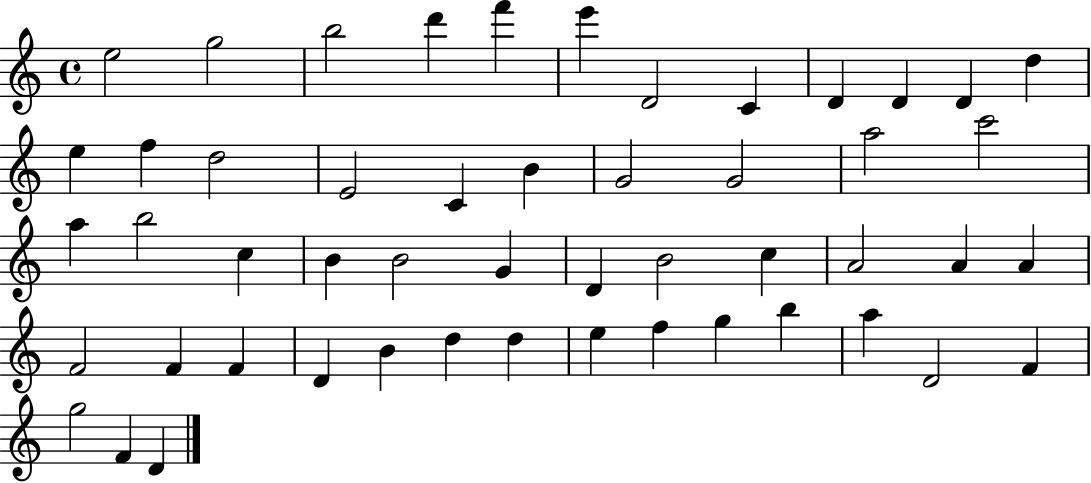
X:1
T:
M:C
L:1/8
K:C
e4 g4 | b4 d'2 f'2 | e'2 D4 C2 | D2 D2 D2 d2 |
e2 f2 d4 | E4 C2 B2 | G4 G4 | a4 c'4 |
a2 b4 c2 | B2 B4 G2 | D2 B4 c2 | A4 A2 A2 |
F4 F2 F2 | D2 B2 d2 d2 | e2 f2 g2 b2 | a2 D4 F2 |
g4 F2 D2 |]